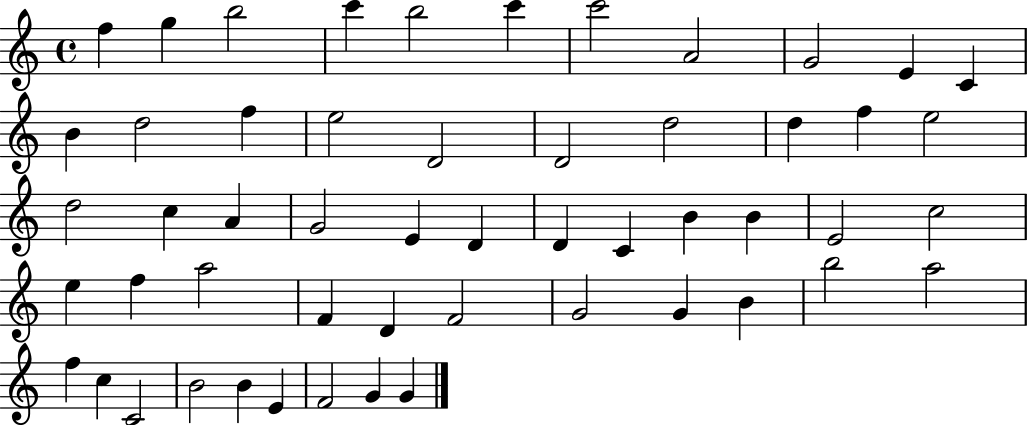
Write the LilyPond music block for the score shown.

{
  \clef treble
  \time 4/4
  \defaultTimeSignature
  \key c \major
  f''4 g''4 b''2 | c'''4 b''2 c'''4 | c'''2 a'2 | g'2 e'4 c'4 | \break b'4 d''2 f''4 | e''2 d'2 | d'2 d''2 | d''4 f''4 e''2 | \break d''2 c''4 a'4 | g'2 e'4 d'4 | d'4 c'4 b'4 b'4 | e'2 c''2 | \break e''4 f''4 a''2 | f'4 d'4 f'2 | g'2 g'4 b'4 | b''2 a''2 | \break f''4 c''4 c'2 | b'2 b'4 e'4 | f'2 g'4 g'4 | \bar "|."
}